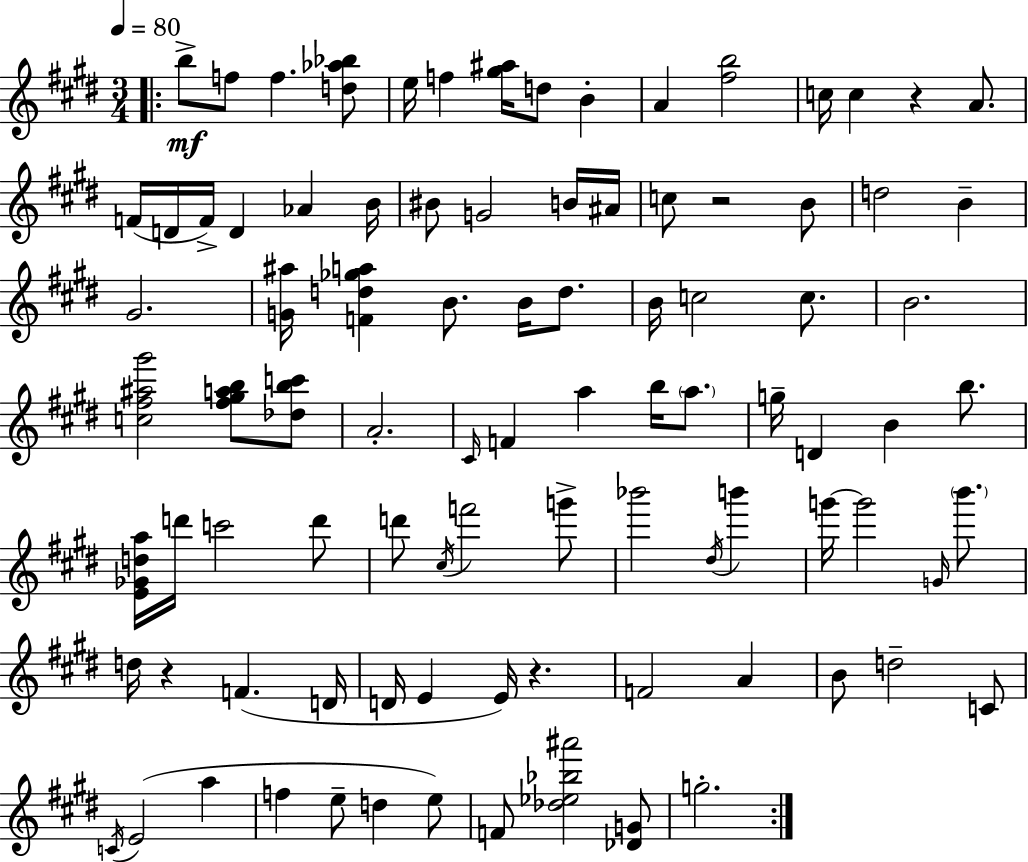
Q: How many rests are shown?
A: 4